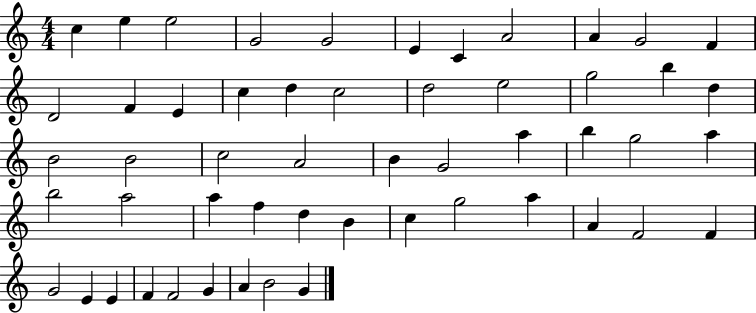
X:1
T:
M:4/4
L:1/8
K:C
c2 e2 e4 | G4 G4 | E2 C2 A4 | A2 G4 F2 |
D4 F2 E2 | c2 d2 c4 | d4 e4 | g4 b2 d2 |
B4 B4 | c4 A4 | B2 G4 a2 | b2 g4 a2 |
b4 a4 | a2 f2 d2 B2 | c2 g4 a2 | A2 F4 F2 |
G4 E2 E2 | F2 F4 G2 | A2 B4 G2 |]